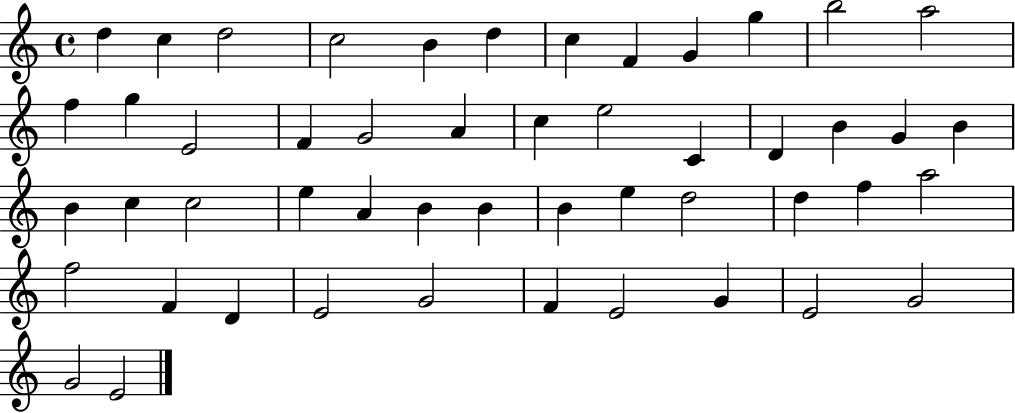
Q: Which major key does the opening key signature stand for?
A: C major